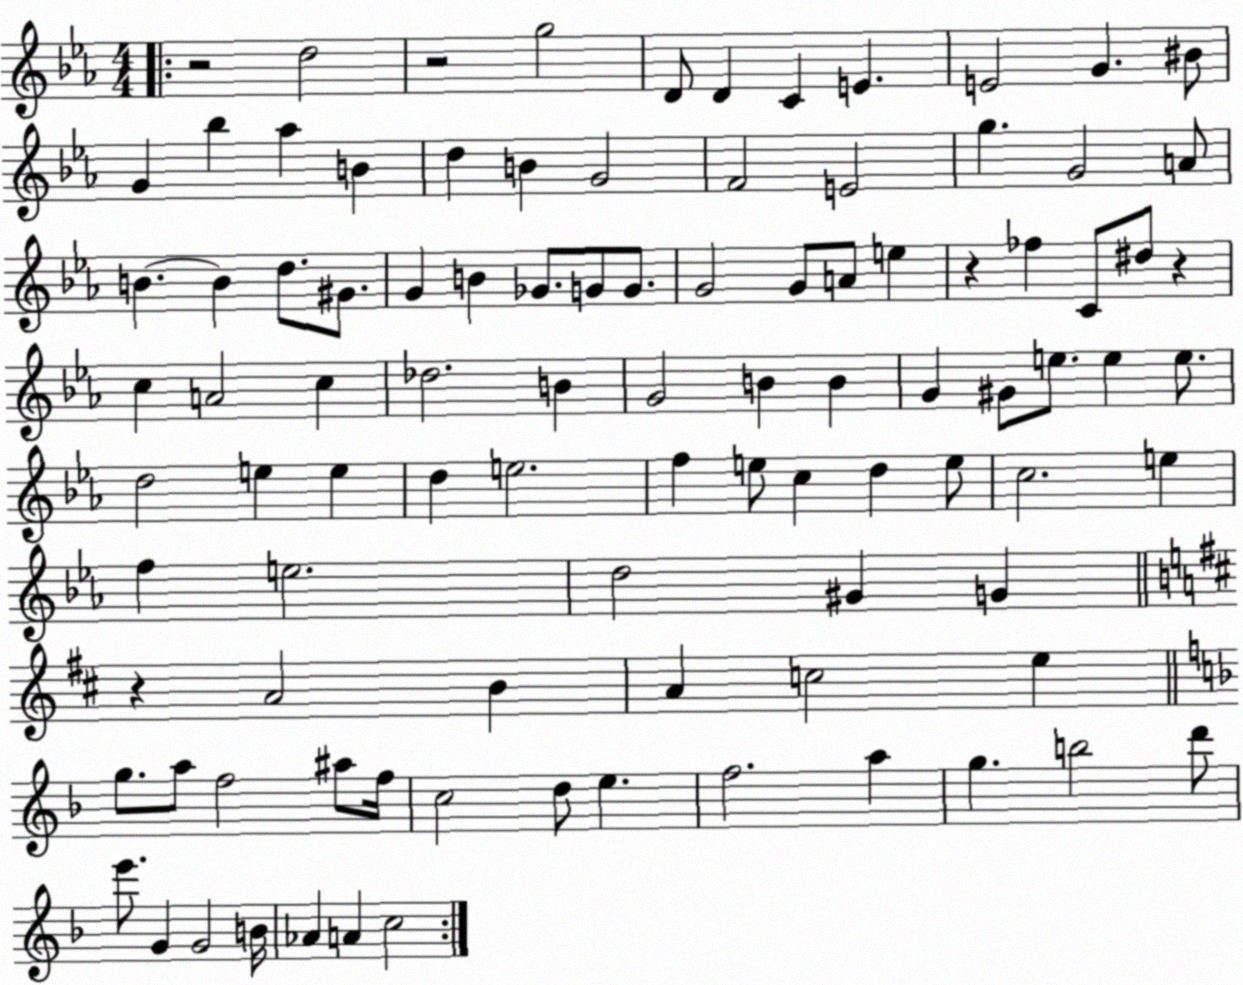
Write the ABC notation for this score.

X:1
T:
M:4/4
L:1/8
K:Eb
|: z4 d4 | z4 g4 | D D2 C2 =E3 | =E4 G3 ^B |
G2 b2 a2 =B2 | d2 =B2 G4 | F4 =E4 | g3 G4 =A |
=B3- =B2 d3/2 ^G3/2 | G2 =B2 _G3/2 =G =G3/2 | G4 G =A =e2 | z2 _f2 C ^d z2 |
c2 =A4 c2 | _d6 =B2 | G4 =B2 =B2 | G2 ^G =e3/2 =e2 =e3/2 |
d4 =e2 =e2 | d2 =e6 | f2 =e c2 d2 =e | c6 =e2 |
f2 =e6 | d4 ^G2 =G2 ||
K:Bm
z2 A4 B2 | A2 =c4 e2 ||
K:F
g3/2 a f4 ^a f/2 | c4 d e3 | f6 a2 | g3 =b4 d' |
e'3/2 G2 G4 =B/2 | _A2 =A2 c4 :|